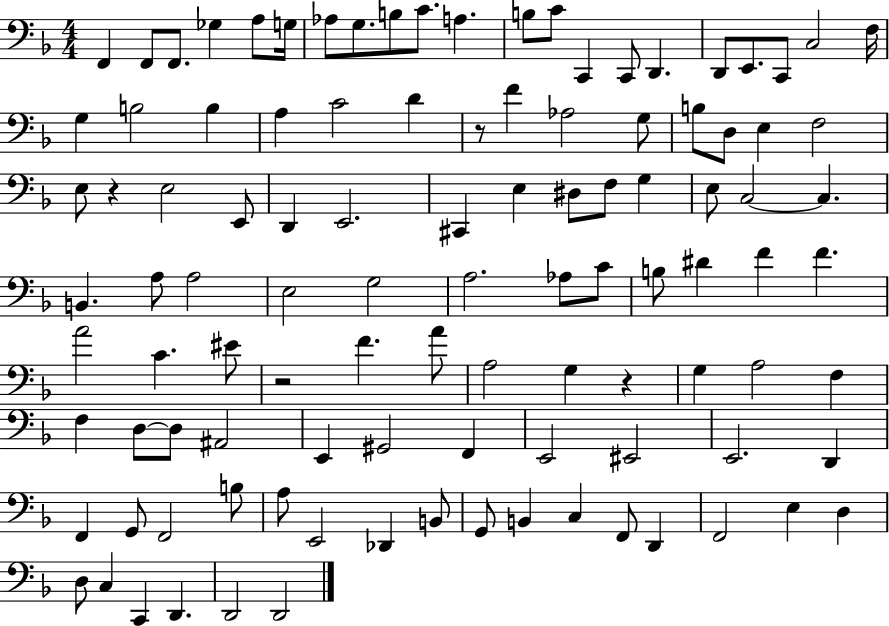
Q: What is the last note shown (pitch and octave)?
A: D2